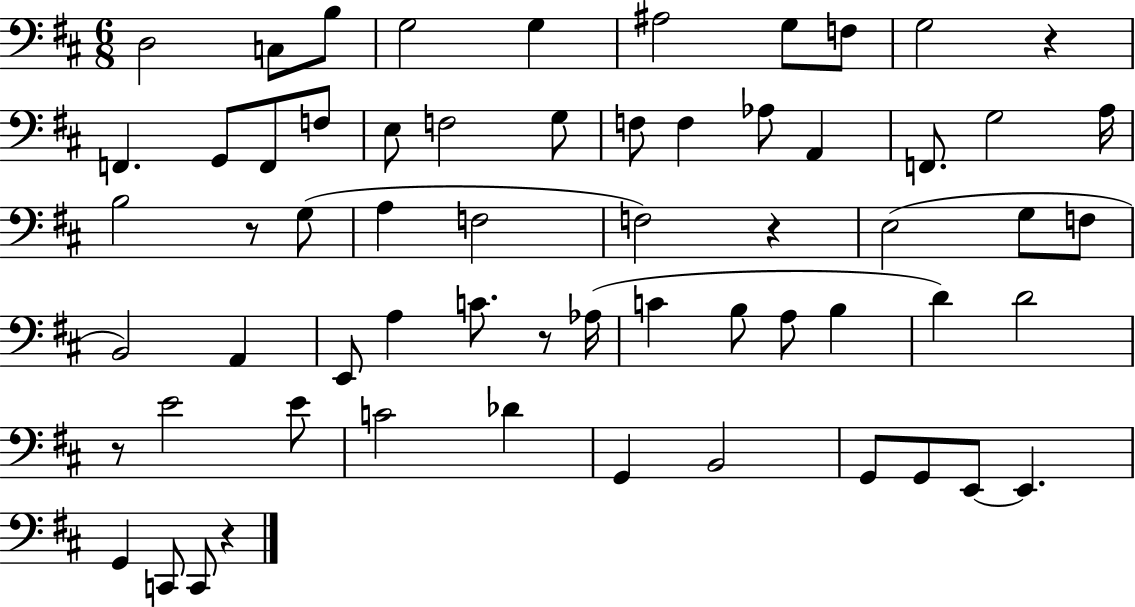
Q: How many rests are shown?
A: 6